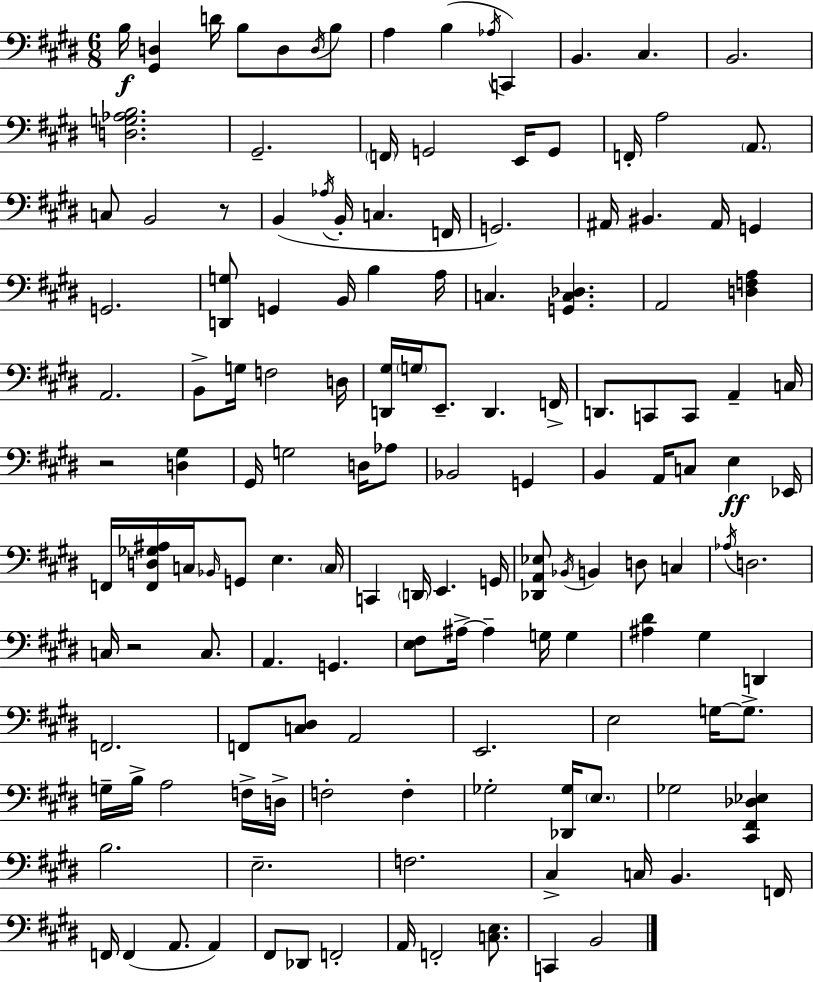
X:1
T:
M:6/8
L:1/8
K:E clef=bass
!f!B,/2 [G,,=D,]2 =D/2 B, =D, {/=D,/2} B, | A,2 (B,2 {/_A,/2} =C,,2) | B,,3 C,3 | B,,6 |
[=D,=G,_A,B,]6 | !tenuto!G,,6 | =F,,/2 =G,,4 E,,/2 =G,, | .=F,,/2 A,4 A,,3/2 |
=C, B,,4 z | (B,,2 {/_A,/2} .B,,/2 =C,3 =F,,/2 | =G,,6) | ^A,,/2 ^B,,3 ^A,,/2 =G,,2 |
=G,,6 | [=D,,=G,] =G,,2 B,,/2 B,2 A,/2 | =C,3 [=G,,=C,_D,]3 | A,,4 [=D,=F,A,]2 |
A,,6 | !accent!B,, =G,/2 =F,4 =D,/2 | [=D,,G,]/2 =G,/2 !tenuto!E,,3/2 =D,,3 !accent!=F,,/2 | =D,,3/2 =C,, =C,, !tenuto!A,,2 =C,/2 |
z4 [=D,G,]2 | G,,/2 =G,4 =D,/2 _A, | _B,,4 =G,,2 | B,,2 A,,/2 =C, !ff!E,2 _E,,/2 |
=F,,/2 [=F,,=D,_G,^A,]/2 =C,/2 {_B,,/2} =G,, E,3 =C,/2 | =C,,2 =D,,/2 E,,3 =G,,/2 | [_D,,A,,_E,] {/_B,,/2} =B,,2 =D, =C,2 | {/_A,/2} =D,6 |
=C,/2 z4 =C,3/2 | A,,3 =G,,3 | [E,F,] !accent!^A,/2- !tenuto!^A,2 =G,/2 =G,2 | [^A,D]2 G,2 =D,,2 |
=F,,6 | =F,, [=C,D,] A,,4 | E,,6 | E,4 =G,/2- !accent!=G,3/2 |
!tenuto!=G,/2 !accent!B,/2 A,4 !accent!=F,/2 !accent!=D,/2 | .=F,4 .=F,2 | ._G,4 [_D,,_G,]/2 E,3/2 | _G,4 [C,,F,,_D,_E,]2 |
B,6 | !tenuto!E,6 | =F,6 | !accent!C,2 =C,/2 B,,3 =F,,/2 |
=F,,/2 (=F,,2 A,,3/2 A,,2) | F,, _D,, .=F,,4 | A,,/2 .=F,,4 [=C,E,]3/2 | =C,,2 B,,4 |]